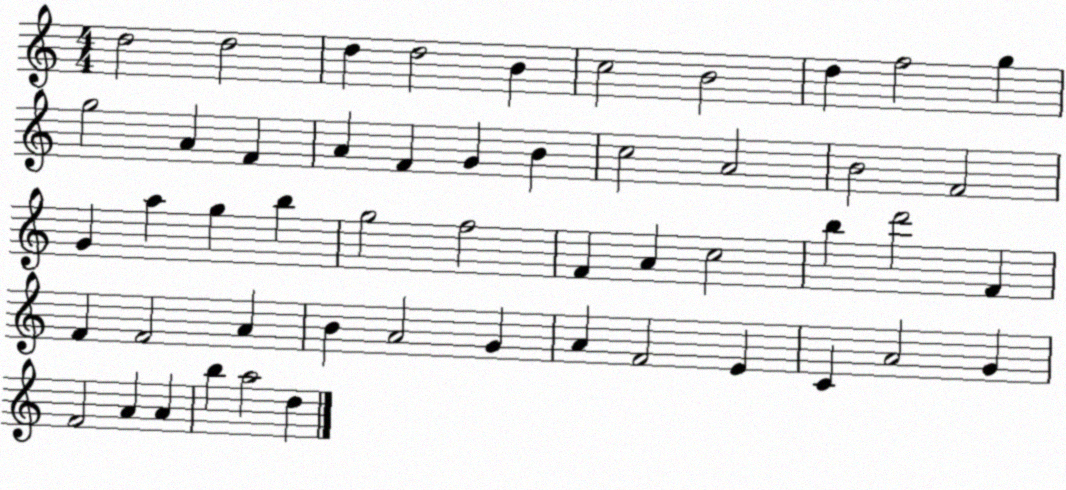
X:1
T:
M:4/4
L:1/8
K:C
d4 d4 | d2 d4 B2 | c4 B4 | d2 f4 g2 |
g4 A2 F2 | A2 F2 G2 B2 | c4 A4 | B4 F4 |
G2 a2 g2 b2 | g4 f4 | F2 A2 c4 | b2 d'4 F2 |
F2 F4 A2 | B2 A4 G2 | A2 F4 E2 | C2 A4 G2 |
F4 A2 A2 | b2 a4 d2 |]